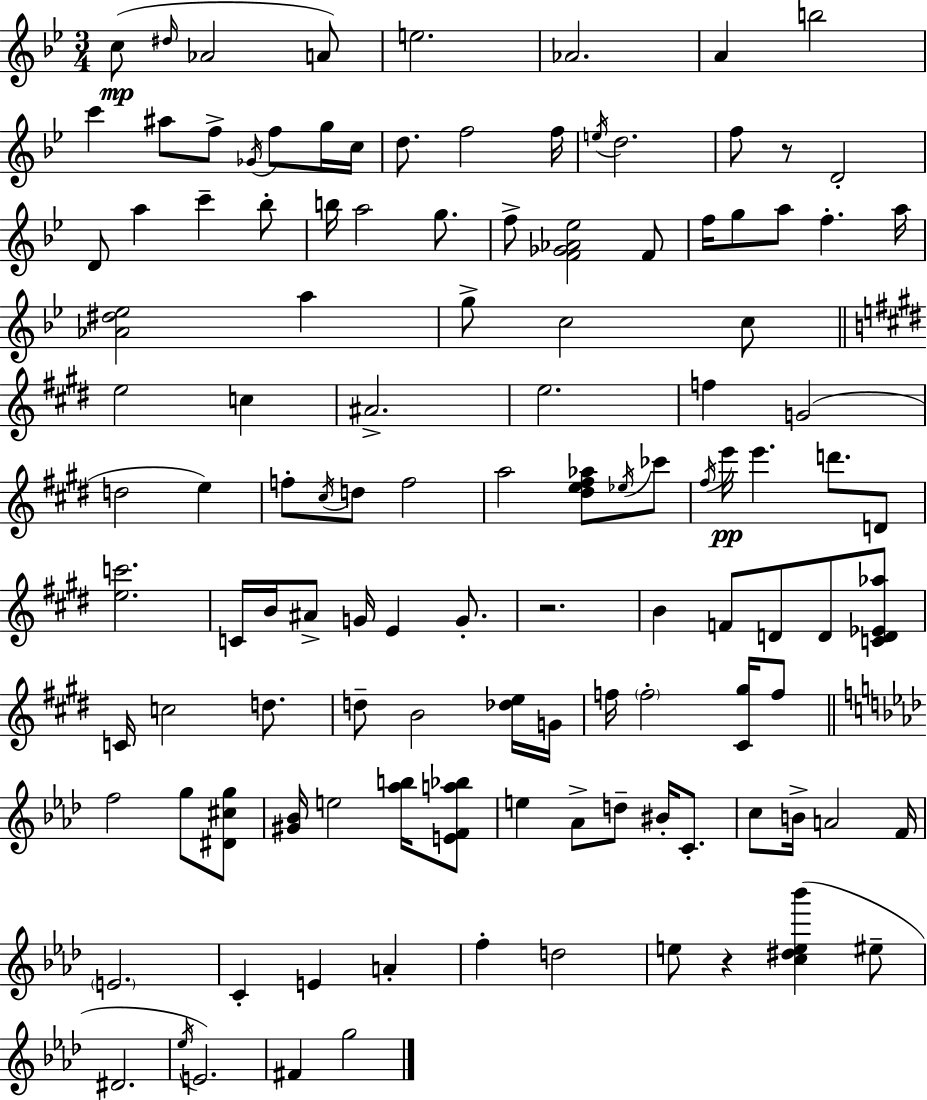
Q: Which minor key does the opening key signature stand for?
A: G minor